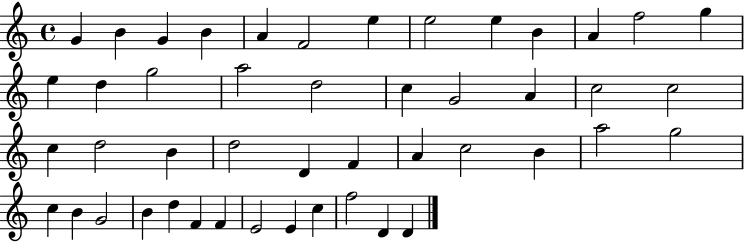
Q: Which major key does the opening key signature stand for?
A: C major